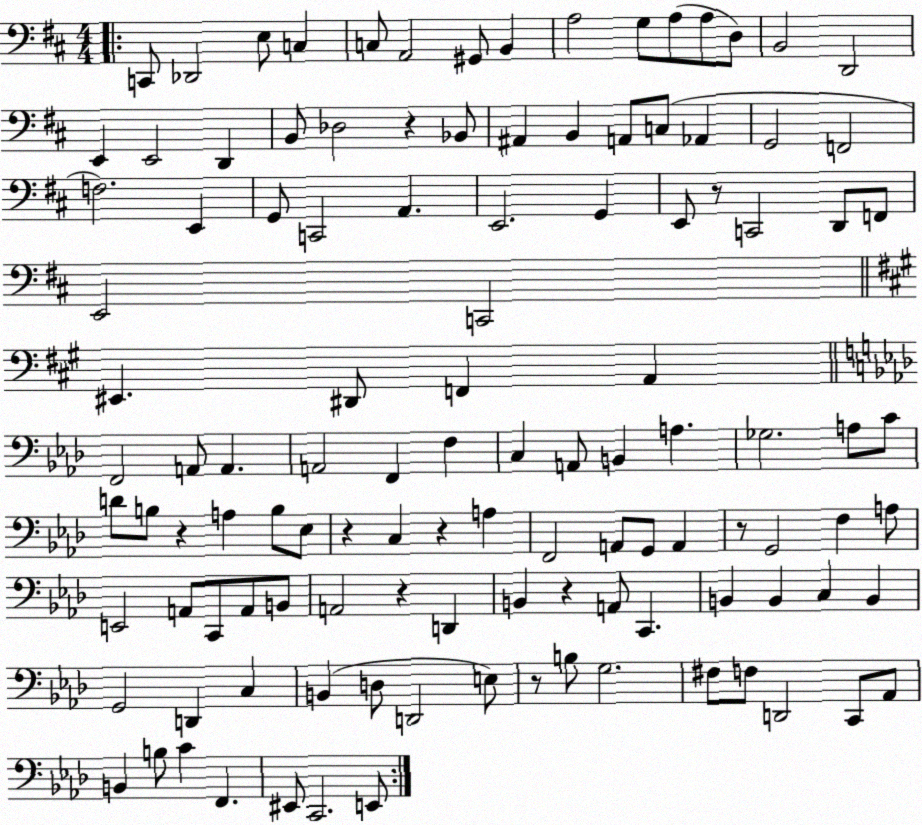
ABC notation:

X:1
T:
M:4/4
L:1/8
K:D clef=bass
|: =C,, _D,,4 E, =C,2 | =C, A,,4 ^G,, B,,2 | A,4 G, (A, A, D,) | B,,4 D,,4 |
E,,2 E,,4 D,,2 | B,, _D,4 z2 _B,, | ^A,,2 B,,2 =A,, (=C, _A,,2 | G,,4 =F,,4 |
=F,6) E,,2 | G,, =C,,4 A,,3 | E,,6 G,,2 | E,, z =C,,4 D,, =F,, |
E,,4 =C,,4 ||
K:A clef=bass
^E,,3 ^D,, =F,,2 A,,2 ||
K:Ab clef=bass
F,,4 =A,, =A,,3 | =A,,4 F,,2 F,2 | C,2 =A,, =B,,2 =A,3 | _G,6 =A, C |
=D =B, z2 =A,2 =B, E, | z2 C,2 z2 =A,2 | F,,4 =A,, G,, =A,,2 | z G,,4 F,2 =A, |
=E,,4 =A,, C,, =A,, =B,, | =A,,4 z2 =D,,2 | =B,,2 z2 =A,, C,,3 | =B,,2 =B,,2 C,2 =B,,2 |
G,,4 =D,,2 C,2 | (=B,,2 =D, =D,,4 =E,) | z =B, G,6 | ^F, =F, =D,,4 C,, A,, |
=B,,2 =B, C2 F,,3 | ^E,, C,,6 =E,, :|